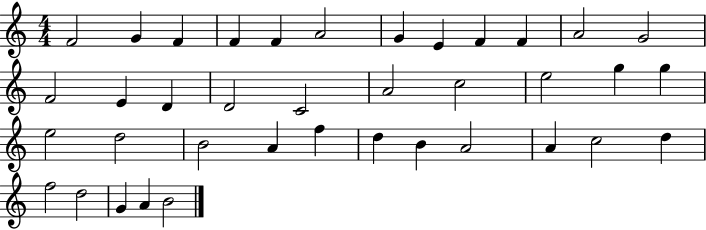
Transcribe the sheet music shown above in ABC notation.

X:1
T:
M:4/4
L:1/8
K:C
F4 G2 F2 | F2 F2 A4 | G2 E2 F2 F2 | A4 G4 |
F4 E2 D2 | D4 C4 | A4 c4 | e4 g2 g2 |
e4 d4 | B4 A2 f2 | d2 B2 A4 | A2 c4 d2 |
f4 d4 | G2 A2 B4 |]